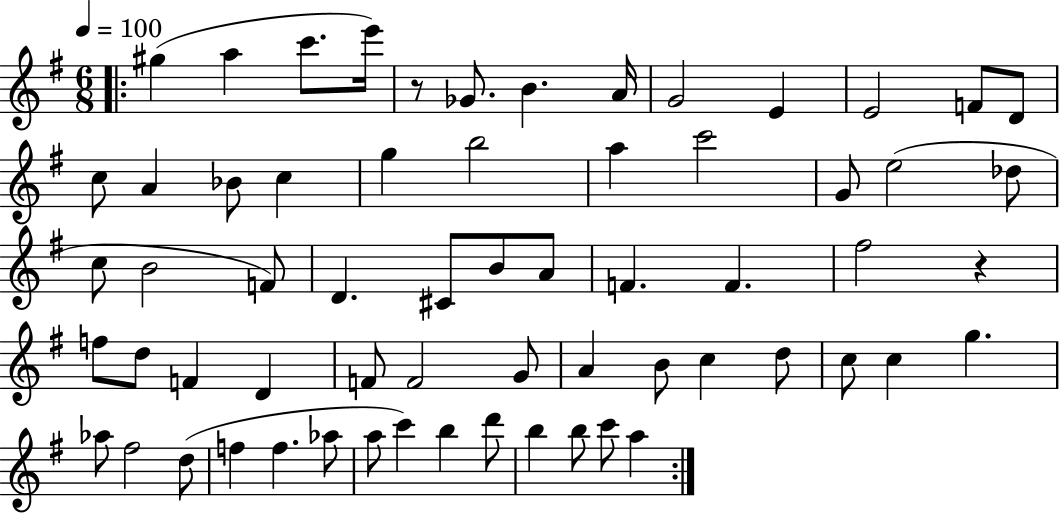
G#5/q A5/q C6/e. E6/s R/e Gb4/e. B4/q. A4/s G4/h E4/q E4/h F4/e D4/e C5/e A4/q Bb4/e C5/q G5/q B5/h A5/q C6/h G4/e E5/h Db5/e C5/e B4/h F4/e D4/q. C#4/e B4/e A4/e F4/q. F4/q. F#5/h R/q F5/e D5/e F4/q D4/q F4/e F4/h G4/e A4/q B4/e C5/q D5/e C5/e C5/q G5/q. Ab5/e F#5/h D5/e F5/q F5/q. Ab5/e A5/e C6/q B5/q D6/e B5/q B5/e C6/e A5/q